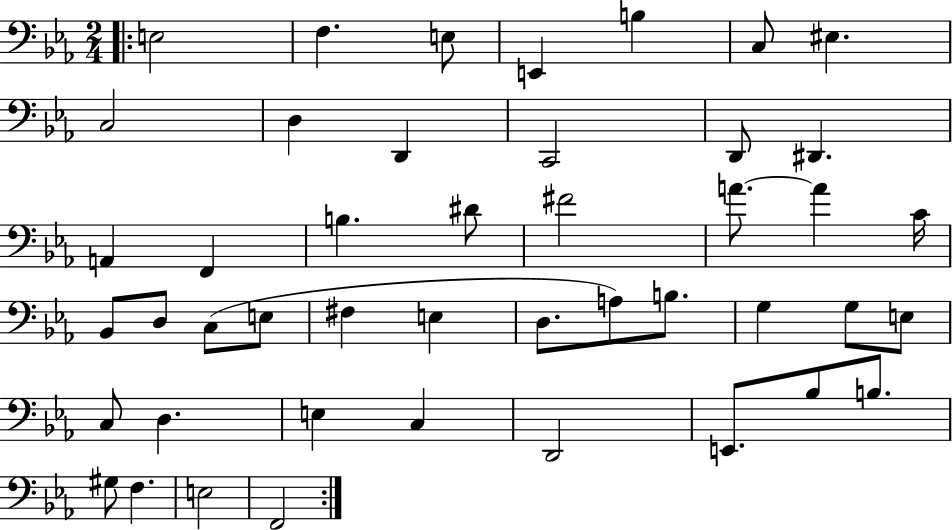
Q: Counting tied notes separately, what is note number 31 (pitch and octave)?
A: G3